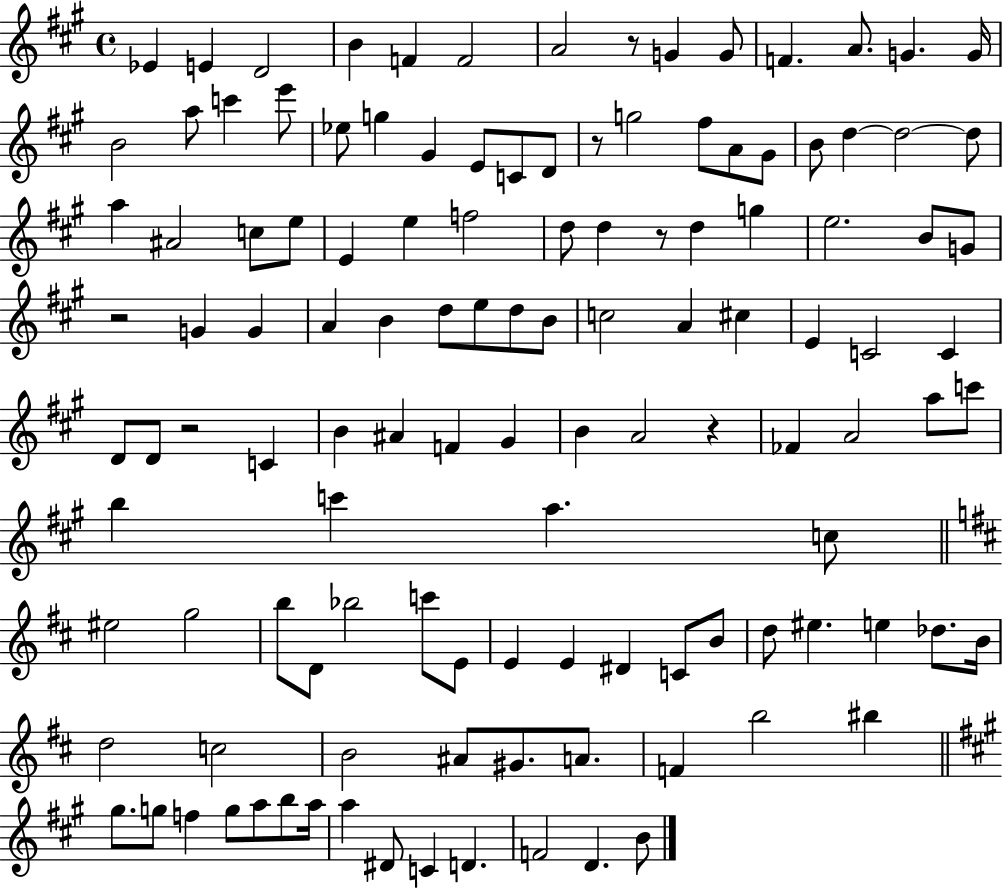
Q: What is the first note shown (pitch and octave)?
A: Eb4